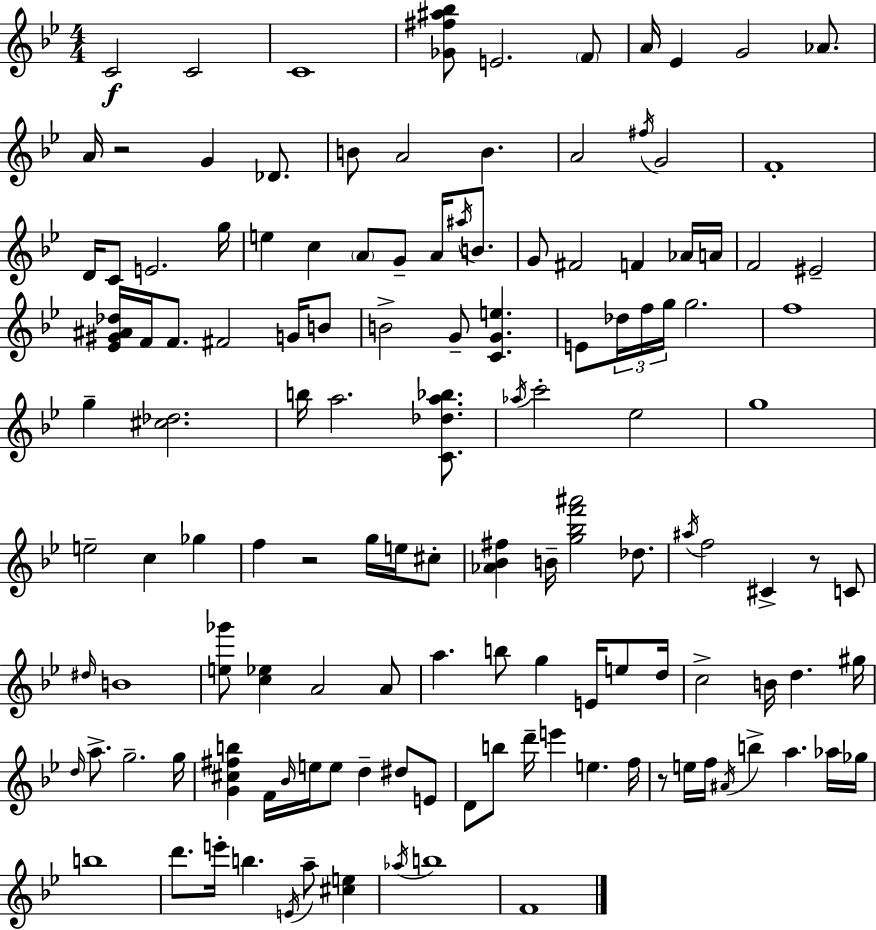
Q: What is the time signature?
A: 4/4